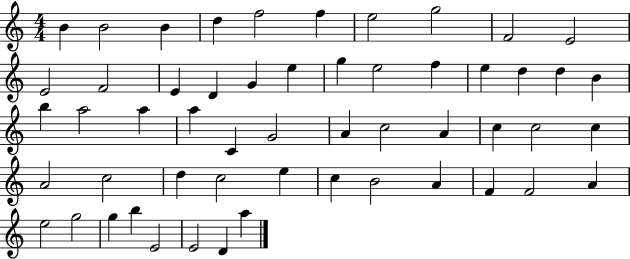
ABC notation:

X:1
T:
M:4/4
L:1/8
K:C
B2 B4 B2 | d2 f4 f2 | e4 g4 | F4 E4 |
E4 F4 | E2 D2 G2 e2 | g2 e4 f2 | e2 d2 d2 B2 |
b2 a4 a2 | a2 C2 G4 | A2 c4 A2 | c2 c4 c2 |
A4 c4 | d2 c4 e2 | c2 B4 A2 | F2 F4 A2 |
e4 g4 | g2 b2 E4 | E4 D2 a2 |]